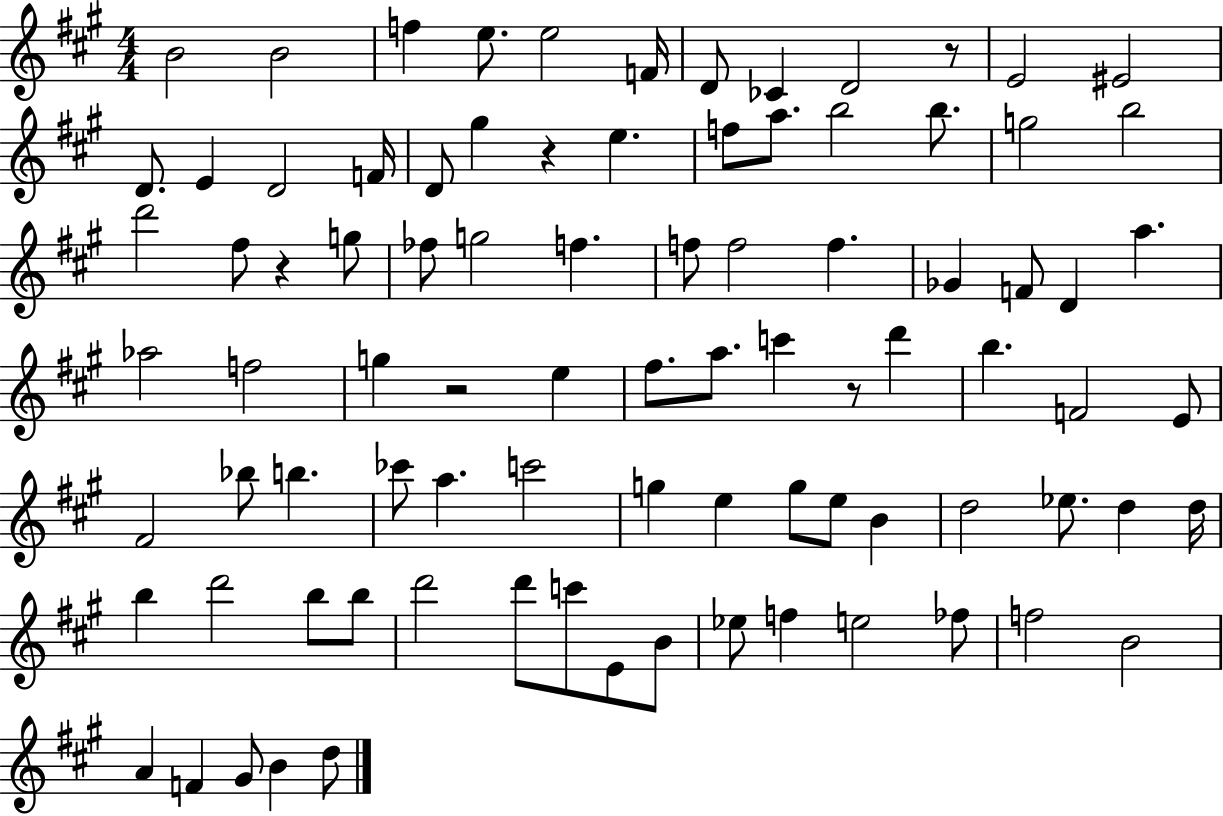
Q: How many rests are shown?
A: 5